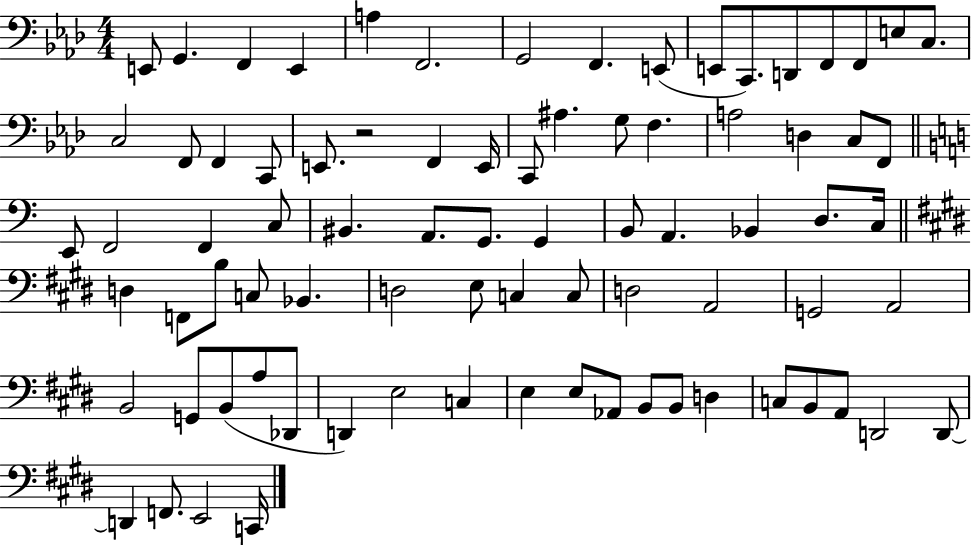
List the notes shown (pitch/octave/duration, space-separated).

E2/e G2/q. F2/q E2/q A3/q F2/h. G2/h F2/q. E2/e E2/e C2/e. D2/e F2/e F2/e E3/e C3/e. C3/h F2/e F2/q C2/e E2/e. R/h F2/q E2/s C2/e A#3/q. G3/e F3/q. A3/h D3/q C3/e F2/e E2/e F2/h F2/q C3/e B#2/q. A2/e. G2/e. G2/q B2/e A2/q. Bb2/q D3/e. C3/s D3/q F2/e B3/e C3/e Bb2/q. D3/h E3/e C3/q C3/e D3/h A2/h G2/h A2/h B2/h G2/e B2/e A3/e Db2/e D2/q E3/h C3/q E3/q E3/e Ab2/e B2/e B2/e D3/q C3/e B2/e A2/e D2/h D2/e D2/q F2/e. E2/h C2/s